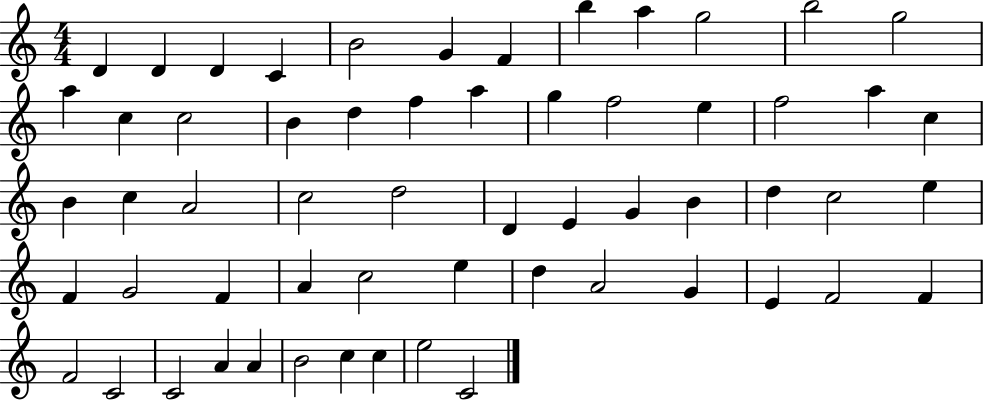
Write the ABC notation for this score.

X:1
T:
M:4/4
L:1/8
K:C
D2 D2 D2 C2 | B4 G2 F2 | b2 a2 g4 | b4 g4 |
a2 c2 c4 | B2 d2 f2 a2 | g2 f4 e2 | f4 a2 c2 |
B2 c2 A4 | c4 d4 | D2 E2 G2 B2 | d2 c4 e2 |
F2 G4 F2 | A2 c4 e2 | d2 A4 G2 | E2 F4 F2 |
F4 C4 | C4 A2 A2 | B4 c2 c2 | e4 C4 |]